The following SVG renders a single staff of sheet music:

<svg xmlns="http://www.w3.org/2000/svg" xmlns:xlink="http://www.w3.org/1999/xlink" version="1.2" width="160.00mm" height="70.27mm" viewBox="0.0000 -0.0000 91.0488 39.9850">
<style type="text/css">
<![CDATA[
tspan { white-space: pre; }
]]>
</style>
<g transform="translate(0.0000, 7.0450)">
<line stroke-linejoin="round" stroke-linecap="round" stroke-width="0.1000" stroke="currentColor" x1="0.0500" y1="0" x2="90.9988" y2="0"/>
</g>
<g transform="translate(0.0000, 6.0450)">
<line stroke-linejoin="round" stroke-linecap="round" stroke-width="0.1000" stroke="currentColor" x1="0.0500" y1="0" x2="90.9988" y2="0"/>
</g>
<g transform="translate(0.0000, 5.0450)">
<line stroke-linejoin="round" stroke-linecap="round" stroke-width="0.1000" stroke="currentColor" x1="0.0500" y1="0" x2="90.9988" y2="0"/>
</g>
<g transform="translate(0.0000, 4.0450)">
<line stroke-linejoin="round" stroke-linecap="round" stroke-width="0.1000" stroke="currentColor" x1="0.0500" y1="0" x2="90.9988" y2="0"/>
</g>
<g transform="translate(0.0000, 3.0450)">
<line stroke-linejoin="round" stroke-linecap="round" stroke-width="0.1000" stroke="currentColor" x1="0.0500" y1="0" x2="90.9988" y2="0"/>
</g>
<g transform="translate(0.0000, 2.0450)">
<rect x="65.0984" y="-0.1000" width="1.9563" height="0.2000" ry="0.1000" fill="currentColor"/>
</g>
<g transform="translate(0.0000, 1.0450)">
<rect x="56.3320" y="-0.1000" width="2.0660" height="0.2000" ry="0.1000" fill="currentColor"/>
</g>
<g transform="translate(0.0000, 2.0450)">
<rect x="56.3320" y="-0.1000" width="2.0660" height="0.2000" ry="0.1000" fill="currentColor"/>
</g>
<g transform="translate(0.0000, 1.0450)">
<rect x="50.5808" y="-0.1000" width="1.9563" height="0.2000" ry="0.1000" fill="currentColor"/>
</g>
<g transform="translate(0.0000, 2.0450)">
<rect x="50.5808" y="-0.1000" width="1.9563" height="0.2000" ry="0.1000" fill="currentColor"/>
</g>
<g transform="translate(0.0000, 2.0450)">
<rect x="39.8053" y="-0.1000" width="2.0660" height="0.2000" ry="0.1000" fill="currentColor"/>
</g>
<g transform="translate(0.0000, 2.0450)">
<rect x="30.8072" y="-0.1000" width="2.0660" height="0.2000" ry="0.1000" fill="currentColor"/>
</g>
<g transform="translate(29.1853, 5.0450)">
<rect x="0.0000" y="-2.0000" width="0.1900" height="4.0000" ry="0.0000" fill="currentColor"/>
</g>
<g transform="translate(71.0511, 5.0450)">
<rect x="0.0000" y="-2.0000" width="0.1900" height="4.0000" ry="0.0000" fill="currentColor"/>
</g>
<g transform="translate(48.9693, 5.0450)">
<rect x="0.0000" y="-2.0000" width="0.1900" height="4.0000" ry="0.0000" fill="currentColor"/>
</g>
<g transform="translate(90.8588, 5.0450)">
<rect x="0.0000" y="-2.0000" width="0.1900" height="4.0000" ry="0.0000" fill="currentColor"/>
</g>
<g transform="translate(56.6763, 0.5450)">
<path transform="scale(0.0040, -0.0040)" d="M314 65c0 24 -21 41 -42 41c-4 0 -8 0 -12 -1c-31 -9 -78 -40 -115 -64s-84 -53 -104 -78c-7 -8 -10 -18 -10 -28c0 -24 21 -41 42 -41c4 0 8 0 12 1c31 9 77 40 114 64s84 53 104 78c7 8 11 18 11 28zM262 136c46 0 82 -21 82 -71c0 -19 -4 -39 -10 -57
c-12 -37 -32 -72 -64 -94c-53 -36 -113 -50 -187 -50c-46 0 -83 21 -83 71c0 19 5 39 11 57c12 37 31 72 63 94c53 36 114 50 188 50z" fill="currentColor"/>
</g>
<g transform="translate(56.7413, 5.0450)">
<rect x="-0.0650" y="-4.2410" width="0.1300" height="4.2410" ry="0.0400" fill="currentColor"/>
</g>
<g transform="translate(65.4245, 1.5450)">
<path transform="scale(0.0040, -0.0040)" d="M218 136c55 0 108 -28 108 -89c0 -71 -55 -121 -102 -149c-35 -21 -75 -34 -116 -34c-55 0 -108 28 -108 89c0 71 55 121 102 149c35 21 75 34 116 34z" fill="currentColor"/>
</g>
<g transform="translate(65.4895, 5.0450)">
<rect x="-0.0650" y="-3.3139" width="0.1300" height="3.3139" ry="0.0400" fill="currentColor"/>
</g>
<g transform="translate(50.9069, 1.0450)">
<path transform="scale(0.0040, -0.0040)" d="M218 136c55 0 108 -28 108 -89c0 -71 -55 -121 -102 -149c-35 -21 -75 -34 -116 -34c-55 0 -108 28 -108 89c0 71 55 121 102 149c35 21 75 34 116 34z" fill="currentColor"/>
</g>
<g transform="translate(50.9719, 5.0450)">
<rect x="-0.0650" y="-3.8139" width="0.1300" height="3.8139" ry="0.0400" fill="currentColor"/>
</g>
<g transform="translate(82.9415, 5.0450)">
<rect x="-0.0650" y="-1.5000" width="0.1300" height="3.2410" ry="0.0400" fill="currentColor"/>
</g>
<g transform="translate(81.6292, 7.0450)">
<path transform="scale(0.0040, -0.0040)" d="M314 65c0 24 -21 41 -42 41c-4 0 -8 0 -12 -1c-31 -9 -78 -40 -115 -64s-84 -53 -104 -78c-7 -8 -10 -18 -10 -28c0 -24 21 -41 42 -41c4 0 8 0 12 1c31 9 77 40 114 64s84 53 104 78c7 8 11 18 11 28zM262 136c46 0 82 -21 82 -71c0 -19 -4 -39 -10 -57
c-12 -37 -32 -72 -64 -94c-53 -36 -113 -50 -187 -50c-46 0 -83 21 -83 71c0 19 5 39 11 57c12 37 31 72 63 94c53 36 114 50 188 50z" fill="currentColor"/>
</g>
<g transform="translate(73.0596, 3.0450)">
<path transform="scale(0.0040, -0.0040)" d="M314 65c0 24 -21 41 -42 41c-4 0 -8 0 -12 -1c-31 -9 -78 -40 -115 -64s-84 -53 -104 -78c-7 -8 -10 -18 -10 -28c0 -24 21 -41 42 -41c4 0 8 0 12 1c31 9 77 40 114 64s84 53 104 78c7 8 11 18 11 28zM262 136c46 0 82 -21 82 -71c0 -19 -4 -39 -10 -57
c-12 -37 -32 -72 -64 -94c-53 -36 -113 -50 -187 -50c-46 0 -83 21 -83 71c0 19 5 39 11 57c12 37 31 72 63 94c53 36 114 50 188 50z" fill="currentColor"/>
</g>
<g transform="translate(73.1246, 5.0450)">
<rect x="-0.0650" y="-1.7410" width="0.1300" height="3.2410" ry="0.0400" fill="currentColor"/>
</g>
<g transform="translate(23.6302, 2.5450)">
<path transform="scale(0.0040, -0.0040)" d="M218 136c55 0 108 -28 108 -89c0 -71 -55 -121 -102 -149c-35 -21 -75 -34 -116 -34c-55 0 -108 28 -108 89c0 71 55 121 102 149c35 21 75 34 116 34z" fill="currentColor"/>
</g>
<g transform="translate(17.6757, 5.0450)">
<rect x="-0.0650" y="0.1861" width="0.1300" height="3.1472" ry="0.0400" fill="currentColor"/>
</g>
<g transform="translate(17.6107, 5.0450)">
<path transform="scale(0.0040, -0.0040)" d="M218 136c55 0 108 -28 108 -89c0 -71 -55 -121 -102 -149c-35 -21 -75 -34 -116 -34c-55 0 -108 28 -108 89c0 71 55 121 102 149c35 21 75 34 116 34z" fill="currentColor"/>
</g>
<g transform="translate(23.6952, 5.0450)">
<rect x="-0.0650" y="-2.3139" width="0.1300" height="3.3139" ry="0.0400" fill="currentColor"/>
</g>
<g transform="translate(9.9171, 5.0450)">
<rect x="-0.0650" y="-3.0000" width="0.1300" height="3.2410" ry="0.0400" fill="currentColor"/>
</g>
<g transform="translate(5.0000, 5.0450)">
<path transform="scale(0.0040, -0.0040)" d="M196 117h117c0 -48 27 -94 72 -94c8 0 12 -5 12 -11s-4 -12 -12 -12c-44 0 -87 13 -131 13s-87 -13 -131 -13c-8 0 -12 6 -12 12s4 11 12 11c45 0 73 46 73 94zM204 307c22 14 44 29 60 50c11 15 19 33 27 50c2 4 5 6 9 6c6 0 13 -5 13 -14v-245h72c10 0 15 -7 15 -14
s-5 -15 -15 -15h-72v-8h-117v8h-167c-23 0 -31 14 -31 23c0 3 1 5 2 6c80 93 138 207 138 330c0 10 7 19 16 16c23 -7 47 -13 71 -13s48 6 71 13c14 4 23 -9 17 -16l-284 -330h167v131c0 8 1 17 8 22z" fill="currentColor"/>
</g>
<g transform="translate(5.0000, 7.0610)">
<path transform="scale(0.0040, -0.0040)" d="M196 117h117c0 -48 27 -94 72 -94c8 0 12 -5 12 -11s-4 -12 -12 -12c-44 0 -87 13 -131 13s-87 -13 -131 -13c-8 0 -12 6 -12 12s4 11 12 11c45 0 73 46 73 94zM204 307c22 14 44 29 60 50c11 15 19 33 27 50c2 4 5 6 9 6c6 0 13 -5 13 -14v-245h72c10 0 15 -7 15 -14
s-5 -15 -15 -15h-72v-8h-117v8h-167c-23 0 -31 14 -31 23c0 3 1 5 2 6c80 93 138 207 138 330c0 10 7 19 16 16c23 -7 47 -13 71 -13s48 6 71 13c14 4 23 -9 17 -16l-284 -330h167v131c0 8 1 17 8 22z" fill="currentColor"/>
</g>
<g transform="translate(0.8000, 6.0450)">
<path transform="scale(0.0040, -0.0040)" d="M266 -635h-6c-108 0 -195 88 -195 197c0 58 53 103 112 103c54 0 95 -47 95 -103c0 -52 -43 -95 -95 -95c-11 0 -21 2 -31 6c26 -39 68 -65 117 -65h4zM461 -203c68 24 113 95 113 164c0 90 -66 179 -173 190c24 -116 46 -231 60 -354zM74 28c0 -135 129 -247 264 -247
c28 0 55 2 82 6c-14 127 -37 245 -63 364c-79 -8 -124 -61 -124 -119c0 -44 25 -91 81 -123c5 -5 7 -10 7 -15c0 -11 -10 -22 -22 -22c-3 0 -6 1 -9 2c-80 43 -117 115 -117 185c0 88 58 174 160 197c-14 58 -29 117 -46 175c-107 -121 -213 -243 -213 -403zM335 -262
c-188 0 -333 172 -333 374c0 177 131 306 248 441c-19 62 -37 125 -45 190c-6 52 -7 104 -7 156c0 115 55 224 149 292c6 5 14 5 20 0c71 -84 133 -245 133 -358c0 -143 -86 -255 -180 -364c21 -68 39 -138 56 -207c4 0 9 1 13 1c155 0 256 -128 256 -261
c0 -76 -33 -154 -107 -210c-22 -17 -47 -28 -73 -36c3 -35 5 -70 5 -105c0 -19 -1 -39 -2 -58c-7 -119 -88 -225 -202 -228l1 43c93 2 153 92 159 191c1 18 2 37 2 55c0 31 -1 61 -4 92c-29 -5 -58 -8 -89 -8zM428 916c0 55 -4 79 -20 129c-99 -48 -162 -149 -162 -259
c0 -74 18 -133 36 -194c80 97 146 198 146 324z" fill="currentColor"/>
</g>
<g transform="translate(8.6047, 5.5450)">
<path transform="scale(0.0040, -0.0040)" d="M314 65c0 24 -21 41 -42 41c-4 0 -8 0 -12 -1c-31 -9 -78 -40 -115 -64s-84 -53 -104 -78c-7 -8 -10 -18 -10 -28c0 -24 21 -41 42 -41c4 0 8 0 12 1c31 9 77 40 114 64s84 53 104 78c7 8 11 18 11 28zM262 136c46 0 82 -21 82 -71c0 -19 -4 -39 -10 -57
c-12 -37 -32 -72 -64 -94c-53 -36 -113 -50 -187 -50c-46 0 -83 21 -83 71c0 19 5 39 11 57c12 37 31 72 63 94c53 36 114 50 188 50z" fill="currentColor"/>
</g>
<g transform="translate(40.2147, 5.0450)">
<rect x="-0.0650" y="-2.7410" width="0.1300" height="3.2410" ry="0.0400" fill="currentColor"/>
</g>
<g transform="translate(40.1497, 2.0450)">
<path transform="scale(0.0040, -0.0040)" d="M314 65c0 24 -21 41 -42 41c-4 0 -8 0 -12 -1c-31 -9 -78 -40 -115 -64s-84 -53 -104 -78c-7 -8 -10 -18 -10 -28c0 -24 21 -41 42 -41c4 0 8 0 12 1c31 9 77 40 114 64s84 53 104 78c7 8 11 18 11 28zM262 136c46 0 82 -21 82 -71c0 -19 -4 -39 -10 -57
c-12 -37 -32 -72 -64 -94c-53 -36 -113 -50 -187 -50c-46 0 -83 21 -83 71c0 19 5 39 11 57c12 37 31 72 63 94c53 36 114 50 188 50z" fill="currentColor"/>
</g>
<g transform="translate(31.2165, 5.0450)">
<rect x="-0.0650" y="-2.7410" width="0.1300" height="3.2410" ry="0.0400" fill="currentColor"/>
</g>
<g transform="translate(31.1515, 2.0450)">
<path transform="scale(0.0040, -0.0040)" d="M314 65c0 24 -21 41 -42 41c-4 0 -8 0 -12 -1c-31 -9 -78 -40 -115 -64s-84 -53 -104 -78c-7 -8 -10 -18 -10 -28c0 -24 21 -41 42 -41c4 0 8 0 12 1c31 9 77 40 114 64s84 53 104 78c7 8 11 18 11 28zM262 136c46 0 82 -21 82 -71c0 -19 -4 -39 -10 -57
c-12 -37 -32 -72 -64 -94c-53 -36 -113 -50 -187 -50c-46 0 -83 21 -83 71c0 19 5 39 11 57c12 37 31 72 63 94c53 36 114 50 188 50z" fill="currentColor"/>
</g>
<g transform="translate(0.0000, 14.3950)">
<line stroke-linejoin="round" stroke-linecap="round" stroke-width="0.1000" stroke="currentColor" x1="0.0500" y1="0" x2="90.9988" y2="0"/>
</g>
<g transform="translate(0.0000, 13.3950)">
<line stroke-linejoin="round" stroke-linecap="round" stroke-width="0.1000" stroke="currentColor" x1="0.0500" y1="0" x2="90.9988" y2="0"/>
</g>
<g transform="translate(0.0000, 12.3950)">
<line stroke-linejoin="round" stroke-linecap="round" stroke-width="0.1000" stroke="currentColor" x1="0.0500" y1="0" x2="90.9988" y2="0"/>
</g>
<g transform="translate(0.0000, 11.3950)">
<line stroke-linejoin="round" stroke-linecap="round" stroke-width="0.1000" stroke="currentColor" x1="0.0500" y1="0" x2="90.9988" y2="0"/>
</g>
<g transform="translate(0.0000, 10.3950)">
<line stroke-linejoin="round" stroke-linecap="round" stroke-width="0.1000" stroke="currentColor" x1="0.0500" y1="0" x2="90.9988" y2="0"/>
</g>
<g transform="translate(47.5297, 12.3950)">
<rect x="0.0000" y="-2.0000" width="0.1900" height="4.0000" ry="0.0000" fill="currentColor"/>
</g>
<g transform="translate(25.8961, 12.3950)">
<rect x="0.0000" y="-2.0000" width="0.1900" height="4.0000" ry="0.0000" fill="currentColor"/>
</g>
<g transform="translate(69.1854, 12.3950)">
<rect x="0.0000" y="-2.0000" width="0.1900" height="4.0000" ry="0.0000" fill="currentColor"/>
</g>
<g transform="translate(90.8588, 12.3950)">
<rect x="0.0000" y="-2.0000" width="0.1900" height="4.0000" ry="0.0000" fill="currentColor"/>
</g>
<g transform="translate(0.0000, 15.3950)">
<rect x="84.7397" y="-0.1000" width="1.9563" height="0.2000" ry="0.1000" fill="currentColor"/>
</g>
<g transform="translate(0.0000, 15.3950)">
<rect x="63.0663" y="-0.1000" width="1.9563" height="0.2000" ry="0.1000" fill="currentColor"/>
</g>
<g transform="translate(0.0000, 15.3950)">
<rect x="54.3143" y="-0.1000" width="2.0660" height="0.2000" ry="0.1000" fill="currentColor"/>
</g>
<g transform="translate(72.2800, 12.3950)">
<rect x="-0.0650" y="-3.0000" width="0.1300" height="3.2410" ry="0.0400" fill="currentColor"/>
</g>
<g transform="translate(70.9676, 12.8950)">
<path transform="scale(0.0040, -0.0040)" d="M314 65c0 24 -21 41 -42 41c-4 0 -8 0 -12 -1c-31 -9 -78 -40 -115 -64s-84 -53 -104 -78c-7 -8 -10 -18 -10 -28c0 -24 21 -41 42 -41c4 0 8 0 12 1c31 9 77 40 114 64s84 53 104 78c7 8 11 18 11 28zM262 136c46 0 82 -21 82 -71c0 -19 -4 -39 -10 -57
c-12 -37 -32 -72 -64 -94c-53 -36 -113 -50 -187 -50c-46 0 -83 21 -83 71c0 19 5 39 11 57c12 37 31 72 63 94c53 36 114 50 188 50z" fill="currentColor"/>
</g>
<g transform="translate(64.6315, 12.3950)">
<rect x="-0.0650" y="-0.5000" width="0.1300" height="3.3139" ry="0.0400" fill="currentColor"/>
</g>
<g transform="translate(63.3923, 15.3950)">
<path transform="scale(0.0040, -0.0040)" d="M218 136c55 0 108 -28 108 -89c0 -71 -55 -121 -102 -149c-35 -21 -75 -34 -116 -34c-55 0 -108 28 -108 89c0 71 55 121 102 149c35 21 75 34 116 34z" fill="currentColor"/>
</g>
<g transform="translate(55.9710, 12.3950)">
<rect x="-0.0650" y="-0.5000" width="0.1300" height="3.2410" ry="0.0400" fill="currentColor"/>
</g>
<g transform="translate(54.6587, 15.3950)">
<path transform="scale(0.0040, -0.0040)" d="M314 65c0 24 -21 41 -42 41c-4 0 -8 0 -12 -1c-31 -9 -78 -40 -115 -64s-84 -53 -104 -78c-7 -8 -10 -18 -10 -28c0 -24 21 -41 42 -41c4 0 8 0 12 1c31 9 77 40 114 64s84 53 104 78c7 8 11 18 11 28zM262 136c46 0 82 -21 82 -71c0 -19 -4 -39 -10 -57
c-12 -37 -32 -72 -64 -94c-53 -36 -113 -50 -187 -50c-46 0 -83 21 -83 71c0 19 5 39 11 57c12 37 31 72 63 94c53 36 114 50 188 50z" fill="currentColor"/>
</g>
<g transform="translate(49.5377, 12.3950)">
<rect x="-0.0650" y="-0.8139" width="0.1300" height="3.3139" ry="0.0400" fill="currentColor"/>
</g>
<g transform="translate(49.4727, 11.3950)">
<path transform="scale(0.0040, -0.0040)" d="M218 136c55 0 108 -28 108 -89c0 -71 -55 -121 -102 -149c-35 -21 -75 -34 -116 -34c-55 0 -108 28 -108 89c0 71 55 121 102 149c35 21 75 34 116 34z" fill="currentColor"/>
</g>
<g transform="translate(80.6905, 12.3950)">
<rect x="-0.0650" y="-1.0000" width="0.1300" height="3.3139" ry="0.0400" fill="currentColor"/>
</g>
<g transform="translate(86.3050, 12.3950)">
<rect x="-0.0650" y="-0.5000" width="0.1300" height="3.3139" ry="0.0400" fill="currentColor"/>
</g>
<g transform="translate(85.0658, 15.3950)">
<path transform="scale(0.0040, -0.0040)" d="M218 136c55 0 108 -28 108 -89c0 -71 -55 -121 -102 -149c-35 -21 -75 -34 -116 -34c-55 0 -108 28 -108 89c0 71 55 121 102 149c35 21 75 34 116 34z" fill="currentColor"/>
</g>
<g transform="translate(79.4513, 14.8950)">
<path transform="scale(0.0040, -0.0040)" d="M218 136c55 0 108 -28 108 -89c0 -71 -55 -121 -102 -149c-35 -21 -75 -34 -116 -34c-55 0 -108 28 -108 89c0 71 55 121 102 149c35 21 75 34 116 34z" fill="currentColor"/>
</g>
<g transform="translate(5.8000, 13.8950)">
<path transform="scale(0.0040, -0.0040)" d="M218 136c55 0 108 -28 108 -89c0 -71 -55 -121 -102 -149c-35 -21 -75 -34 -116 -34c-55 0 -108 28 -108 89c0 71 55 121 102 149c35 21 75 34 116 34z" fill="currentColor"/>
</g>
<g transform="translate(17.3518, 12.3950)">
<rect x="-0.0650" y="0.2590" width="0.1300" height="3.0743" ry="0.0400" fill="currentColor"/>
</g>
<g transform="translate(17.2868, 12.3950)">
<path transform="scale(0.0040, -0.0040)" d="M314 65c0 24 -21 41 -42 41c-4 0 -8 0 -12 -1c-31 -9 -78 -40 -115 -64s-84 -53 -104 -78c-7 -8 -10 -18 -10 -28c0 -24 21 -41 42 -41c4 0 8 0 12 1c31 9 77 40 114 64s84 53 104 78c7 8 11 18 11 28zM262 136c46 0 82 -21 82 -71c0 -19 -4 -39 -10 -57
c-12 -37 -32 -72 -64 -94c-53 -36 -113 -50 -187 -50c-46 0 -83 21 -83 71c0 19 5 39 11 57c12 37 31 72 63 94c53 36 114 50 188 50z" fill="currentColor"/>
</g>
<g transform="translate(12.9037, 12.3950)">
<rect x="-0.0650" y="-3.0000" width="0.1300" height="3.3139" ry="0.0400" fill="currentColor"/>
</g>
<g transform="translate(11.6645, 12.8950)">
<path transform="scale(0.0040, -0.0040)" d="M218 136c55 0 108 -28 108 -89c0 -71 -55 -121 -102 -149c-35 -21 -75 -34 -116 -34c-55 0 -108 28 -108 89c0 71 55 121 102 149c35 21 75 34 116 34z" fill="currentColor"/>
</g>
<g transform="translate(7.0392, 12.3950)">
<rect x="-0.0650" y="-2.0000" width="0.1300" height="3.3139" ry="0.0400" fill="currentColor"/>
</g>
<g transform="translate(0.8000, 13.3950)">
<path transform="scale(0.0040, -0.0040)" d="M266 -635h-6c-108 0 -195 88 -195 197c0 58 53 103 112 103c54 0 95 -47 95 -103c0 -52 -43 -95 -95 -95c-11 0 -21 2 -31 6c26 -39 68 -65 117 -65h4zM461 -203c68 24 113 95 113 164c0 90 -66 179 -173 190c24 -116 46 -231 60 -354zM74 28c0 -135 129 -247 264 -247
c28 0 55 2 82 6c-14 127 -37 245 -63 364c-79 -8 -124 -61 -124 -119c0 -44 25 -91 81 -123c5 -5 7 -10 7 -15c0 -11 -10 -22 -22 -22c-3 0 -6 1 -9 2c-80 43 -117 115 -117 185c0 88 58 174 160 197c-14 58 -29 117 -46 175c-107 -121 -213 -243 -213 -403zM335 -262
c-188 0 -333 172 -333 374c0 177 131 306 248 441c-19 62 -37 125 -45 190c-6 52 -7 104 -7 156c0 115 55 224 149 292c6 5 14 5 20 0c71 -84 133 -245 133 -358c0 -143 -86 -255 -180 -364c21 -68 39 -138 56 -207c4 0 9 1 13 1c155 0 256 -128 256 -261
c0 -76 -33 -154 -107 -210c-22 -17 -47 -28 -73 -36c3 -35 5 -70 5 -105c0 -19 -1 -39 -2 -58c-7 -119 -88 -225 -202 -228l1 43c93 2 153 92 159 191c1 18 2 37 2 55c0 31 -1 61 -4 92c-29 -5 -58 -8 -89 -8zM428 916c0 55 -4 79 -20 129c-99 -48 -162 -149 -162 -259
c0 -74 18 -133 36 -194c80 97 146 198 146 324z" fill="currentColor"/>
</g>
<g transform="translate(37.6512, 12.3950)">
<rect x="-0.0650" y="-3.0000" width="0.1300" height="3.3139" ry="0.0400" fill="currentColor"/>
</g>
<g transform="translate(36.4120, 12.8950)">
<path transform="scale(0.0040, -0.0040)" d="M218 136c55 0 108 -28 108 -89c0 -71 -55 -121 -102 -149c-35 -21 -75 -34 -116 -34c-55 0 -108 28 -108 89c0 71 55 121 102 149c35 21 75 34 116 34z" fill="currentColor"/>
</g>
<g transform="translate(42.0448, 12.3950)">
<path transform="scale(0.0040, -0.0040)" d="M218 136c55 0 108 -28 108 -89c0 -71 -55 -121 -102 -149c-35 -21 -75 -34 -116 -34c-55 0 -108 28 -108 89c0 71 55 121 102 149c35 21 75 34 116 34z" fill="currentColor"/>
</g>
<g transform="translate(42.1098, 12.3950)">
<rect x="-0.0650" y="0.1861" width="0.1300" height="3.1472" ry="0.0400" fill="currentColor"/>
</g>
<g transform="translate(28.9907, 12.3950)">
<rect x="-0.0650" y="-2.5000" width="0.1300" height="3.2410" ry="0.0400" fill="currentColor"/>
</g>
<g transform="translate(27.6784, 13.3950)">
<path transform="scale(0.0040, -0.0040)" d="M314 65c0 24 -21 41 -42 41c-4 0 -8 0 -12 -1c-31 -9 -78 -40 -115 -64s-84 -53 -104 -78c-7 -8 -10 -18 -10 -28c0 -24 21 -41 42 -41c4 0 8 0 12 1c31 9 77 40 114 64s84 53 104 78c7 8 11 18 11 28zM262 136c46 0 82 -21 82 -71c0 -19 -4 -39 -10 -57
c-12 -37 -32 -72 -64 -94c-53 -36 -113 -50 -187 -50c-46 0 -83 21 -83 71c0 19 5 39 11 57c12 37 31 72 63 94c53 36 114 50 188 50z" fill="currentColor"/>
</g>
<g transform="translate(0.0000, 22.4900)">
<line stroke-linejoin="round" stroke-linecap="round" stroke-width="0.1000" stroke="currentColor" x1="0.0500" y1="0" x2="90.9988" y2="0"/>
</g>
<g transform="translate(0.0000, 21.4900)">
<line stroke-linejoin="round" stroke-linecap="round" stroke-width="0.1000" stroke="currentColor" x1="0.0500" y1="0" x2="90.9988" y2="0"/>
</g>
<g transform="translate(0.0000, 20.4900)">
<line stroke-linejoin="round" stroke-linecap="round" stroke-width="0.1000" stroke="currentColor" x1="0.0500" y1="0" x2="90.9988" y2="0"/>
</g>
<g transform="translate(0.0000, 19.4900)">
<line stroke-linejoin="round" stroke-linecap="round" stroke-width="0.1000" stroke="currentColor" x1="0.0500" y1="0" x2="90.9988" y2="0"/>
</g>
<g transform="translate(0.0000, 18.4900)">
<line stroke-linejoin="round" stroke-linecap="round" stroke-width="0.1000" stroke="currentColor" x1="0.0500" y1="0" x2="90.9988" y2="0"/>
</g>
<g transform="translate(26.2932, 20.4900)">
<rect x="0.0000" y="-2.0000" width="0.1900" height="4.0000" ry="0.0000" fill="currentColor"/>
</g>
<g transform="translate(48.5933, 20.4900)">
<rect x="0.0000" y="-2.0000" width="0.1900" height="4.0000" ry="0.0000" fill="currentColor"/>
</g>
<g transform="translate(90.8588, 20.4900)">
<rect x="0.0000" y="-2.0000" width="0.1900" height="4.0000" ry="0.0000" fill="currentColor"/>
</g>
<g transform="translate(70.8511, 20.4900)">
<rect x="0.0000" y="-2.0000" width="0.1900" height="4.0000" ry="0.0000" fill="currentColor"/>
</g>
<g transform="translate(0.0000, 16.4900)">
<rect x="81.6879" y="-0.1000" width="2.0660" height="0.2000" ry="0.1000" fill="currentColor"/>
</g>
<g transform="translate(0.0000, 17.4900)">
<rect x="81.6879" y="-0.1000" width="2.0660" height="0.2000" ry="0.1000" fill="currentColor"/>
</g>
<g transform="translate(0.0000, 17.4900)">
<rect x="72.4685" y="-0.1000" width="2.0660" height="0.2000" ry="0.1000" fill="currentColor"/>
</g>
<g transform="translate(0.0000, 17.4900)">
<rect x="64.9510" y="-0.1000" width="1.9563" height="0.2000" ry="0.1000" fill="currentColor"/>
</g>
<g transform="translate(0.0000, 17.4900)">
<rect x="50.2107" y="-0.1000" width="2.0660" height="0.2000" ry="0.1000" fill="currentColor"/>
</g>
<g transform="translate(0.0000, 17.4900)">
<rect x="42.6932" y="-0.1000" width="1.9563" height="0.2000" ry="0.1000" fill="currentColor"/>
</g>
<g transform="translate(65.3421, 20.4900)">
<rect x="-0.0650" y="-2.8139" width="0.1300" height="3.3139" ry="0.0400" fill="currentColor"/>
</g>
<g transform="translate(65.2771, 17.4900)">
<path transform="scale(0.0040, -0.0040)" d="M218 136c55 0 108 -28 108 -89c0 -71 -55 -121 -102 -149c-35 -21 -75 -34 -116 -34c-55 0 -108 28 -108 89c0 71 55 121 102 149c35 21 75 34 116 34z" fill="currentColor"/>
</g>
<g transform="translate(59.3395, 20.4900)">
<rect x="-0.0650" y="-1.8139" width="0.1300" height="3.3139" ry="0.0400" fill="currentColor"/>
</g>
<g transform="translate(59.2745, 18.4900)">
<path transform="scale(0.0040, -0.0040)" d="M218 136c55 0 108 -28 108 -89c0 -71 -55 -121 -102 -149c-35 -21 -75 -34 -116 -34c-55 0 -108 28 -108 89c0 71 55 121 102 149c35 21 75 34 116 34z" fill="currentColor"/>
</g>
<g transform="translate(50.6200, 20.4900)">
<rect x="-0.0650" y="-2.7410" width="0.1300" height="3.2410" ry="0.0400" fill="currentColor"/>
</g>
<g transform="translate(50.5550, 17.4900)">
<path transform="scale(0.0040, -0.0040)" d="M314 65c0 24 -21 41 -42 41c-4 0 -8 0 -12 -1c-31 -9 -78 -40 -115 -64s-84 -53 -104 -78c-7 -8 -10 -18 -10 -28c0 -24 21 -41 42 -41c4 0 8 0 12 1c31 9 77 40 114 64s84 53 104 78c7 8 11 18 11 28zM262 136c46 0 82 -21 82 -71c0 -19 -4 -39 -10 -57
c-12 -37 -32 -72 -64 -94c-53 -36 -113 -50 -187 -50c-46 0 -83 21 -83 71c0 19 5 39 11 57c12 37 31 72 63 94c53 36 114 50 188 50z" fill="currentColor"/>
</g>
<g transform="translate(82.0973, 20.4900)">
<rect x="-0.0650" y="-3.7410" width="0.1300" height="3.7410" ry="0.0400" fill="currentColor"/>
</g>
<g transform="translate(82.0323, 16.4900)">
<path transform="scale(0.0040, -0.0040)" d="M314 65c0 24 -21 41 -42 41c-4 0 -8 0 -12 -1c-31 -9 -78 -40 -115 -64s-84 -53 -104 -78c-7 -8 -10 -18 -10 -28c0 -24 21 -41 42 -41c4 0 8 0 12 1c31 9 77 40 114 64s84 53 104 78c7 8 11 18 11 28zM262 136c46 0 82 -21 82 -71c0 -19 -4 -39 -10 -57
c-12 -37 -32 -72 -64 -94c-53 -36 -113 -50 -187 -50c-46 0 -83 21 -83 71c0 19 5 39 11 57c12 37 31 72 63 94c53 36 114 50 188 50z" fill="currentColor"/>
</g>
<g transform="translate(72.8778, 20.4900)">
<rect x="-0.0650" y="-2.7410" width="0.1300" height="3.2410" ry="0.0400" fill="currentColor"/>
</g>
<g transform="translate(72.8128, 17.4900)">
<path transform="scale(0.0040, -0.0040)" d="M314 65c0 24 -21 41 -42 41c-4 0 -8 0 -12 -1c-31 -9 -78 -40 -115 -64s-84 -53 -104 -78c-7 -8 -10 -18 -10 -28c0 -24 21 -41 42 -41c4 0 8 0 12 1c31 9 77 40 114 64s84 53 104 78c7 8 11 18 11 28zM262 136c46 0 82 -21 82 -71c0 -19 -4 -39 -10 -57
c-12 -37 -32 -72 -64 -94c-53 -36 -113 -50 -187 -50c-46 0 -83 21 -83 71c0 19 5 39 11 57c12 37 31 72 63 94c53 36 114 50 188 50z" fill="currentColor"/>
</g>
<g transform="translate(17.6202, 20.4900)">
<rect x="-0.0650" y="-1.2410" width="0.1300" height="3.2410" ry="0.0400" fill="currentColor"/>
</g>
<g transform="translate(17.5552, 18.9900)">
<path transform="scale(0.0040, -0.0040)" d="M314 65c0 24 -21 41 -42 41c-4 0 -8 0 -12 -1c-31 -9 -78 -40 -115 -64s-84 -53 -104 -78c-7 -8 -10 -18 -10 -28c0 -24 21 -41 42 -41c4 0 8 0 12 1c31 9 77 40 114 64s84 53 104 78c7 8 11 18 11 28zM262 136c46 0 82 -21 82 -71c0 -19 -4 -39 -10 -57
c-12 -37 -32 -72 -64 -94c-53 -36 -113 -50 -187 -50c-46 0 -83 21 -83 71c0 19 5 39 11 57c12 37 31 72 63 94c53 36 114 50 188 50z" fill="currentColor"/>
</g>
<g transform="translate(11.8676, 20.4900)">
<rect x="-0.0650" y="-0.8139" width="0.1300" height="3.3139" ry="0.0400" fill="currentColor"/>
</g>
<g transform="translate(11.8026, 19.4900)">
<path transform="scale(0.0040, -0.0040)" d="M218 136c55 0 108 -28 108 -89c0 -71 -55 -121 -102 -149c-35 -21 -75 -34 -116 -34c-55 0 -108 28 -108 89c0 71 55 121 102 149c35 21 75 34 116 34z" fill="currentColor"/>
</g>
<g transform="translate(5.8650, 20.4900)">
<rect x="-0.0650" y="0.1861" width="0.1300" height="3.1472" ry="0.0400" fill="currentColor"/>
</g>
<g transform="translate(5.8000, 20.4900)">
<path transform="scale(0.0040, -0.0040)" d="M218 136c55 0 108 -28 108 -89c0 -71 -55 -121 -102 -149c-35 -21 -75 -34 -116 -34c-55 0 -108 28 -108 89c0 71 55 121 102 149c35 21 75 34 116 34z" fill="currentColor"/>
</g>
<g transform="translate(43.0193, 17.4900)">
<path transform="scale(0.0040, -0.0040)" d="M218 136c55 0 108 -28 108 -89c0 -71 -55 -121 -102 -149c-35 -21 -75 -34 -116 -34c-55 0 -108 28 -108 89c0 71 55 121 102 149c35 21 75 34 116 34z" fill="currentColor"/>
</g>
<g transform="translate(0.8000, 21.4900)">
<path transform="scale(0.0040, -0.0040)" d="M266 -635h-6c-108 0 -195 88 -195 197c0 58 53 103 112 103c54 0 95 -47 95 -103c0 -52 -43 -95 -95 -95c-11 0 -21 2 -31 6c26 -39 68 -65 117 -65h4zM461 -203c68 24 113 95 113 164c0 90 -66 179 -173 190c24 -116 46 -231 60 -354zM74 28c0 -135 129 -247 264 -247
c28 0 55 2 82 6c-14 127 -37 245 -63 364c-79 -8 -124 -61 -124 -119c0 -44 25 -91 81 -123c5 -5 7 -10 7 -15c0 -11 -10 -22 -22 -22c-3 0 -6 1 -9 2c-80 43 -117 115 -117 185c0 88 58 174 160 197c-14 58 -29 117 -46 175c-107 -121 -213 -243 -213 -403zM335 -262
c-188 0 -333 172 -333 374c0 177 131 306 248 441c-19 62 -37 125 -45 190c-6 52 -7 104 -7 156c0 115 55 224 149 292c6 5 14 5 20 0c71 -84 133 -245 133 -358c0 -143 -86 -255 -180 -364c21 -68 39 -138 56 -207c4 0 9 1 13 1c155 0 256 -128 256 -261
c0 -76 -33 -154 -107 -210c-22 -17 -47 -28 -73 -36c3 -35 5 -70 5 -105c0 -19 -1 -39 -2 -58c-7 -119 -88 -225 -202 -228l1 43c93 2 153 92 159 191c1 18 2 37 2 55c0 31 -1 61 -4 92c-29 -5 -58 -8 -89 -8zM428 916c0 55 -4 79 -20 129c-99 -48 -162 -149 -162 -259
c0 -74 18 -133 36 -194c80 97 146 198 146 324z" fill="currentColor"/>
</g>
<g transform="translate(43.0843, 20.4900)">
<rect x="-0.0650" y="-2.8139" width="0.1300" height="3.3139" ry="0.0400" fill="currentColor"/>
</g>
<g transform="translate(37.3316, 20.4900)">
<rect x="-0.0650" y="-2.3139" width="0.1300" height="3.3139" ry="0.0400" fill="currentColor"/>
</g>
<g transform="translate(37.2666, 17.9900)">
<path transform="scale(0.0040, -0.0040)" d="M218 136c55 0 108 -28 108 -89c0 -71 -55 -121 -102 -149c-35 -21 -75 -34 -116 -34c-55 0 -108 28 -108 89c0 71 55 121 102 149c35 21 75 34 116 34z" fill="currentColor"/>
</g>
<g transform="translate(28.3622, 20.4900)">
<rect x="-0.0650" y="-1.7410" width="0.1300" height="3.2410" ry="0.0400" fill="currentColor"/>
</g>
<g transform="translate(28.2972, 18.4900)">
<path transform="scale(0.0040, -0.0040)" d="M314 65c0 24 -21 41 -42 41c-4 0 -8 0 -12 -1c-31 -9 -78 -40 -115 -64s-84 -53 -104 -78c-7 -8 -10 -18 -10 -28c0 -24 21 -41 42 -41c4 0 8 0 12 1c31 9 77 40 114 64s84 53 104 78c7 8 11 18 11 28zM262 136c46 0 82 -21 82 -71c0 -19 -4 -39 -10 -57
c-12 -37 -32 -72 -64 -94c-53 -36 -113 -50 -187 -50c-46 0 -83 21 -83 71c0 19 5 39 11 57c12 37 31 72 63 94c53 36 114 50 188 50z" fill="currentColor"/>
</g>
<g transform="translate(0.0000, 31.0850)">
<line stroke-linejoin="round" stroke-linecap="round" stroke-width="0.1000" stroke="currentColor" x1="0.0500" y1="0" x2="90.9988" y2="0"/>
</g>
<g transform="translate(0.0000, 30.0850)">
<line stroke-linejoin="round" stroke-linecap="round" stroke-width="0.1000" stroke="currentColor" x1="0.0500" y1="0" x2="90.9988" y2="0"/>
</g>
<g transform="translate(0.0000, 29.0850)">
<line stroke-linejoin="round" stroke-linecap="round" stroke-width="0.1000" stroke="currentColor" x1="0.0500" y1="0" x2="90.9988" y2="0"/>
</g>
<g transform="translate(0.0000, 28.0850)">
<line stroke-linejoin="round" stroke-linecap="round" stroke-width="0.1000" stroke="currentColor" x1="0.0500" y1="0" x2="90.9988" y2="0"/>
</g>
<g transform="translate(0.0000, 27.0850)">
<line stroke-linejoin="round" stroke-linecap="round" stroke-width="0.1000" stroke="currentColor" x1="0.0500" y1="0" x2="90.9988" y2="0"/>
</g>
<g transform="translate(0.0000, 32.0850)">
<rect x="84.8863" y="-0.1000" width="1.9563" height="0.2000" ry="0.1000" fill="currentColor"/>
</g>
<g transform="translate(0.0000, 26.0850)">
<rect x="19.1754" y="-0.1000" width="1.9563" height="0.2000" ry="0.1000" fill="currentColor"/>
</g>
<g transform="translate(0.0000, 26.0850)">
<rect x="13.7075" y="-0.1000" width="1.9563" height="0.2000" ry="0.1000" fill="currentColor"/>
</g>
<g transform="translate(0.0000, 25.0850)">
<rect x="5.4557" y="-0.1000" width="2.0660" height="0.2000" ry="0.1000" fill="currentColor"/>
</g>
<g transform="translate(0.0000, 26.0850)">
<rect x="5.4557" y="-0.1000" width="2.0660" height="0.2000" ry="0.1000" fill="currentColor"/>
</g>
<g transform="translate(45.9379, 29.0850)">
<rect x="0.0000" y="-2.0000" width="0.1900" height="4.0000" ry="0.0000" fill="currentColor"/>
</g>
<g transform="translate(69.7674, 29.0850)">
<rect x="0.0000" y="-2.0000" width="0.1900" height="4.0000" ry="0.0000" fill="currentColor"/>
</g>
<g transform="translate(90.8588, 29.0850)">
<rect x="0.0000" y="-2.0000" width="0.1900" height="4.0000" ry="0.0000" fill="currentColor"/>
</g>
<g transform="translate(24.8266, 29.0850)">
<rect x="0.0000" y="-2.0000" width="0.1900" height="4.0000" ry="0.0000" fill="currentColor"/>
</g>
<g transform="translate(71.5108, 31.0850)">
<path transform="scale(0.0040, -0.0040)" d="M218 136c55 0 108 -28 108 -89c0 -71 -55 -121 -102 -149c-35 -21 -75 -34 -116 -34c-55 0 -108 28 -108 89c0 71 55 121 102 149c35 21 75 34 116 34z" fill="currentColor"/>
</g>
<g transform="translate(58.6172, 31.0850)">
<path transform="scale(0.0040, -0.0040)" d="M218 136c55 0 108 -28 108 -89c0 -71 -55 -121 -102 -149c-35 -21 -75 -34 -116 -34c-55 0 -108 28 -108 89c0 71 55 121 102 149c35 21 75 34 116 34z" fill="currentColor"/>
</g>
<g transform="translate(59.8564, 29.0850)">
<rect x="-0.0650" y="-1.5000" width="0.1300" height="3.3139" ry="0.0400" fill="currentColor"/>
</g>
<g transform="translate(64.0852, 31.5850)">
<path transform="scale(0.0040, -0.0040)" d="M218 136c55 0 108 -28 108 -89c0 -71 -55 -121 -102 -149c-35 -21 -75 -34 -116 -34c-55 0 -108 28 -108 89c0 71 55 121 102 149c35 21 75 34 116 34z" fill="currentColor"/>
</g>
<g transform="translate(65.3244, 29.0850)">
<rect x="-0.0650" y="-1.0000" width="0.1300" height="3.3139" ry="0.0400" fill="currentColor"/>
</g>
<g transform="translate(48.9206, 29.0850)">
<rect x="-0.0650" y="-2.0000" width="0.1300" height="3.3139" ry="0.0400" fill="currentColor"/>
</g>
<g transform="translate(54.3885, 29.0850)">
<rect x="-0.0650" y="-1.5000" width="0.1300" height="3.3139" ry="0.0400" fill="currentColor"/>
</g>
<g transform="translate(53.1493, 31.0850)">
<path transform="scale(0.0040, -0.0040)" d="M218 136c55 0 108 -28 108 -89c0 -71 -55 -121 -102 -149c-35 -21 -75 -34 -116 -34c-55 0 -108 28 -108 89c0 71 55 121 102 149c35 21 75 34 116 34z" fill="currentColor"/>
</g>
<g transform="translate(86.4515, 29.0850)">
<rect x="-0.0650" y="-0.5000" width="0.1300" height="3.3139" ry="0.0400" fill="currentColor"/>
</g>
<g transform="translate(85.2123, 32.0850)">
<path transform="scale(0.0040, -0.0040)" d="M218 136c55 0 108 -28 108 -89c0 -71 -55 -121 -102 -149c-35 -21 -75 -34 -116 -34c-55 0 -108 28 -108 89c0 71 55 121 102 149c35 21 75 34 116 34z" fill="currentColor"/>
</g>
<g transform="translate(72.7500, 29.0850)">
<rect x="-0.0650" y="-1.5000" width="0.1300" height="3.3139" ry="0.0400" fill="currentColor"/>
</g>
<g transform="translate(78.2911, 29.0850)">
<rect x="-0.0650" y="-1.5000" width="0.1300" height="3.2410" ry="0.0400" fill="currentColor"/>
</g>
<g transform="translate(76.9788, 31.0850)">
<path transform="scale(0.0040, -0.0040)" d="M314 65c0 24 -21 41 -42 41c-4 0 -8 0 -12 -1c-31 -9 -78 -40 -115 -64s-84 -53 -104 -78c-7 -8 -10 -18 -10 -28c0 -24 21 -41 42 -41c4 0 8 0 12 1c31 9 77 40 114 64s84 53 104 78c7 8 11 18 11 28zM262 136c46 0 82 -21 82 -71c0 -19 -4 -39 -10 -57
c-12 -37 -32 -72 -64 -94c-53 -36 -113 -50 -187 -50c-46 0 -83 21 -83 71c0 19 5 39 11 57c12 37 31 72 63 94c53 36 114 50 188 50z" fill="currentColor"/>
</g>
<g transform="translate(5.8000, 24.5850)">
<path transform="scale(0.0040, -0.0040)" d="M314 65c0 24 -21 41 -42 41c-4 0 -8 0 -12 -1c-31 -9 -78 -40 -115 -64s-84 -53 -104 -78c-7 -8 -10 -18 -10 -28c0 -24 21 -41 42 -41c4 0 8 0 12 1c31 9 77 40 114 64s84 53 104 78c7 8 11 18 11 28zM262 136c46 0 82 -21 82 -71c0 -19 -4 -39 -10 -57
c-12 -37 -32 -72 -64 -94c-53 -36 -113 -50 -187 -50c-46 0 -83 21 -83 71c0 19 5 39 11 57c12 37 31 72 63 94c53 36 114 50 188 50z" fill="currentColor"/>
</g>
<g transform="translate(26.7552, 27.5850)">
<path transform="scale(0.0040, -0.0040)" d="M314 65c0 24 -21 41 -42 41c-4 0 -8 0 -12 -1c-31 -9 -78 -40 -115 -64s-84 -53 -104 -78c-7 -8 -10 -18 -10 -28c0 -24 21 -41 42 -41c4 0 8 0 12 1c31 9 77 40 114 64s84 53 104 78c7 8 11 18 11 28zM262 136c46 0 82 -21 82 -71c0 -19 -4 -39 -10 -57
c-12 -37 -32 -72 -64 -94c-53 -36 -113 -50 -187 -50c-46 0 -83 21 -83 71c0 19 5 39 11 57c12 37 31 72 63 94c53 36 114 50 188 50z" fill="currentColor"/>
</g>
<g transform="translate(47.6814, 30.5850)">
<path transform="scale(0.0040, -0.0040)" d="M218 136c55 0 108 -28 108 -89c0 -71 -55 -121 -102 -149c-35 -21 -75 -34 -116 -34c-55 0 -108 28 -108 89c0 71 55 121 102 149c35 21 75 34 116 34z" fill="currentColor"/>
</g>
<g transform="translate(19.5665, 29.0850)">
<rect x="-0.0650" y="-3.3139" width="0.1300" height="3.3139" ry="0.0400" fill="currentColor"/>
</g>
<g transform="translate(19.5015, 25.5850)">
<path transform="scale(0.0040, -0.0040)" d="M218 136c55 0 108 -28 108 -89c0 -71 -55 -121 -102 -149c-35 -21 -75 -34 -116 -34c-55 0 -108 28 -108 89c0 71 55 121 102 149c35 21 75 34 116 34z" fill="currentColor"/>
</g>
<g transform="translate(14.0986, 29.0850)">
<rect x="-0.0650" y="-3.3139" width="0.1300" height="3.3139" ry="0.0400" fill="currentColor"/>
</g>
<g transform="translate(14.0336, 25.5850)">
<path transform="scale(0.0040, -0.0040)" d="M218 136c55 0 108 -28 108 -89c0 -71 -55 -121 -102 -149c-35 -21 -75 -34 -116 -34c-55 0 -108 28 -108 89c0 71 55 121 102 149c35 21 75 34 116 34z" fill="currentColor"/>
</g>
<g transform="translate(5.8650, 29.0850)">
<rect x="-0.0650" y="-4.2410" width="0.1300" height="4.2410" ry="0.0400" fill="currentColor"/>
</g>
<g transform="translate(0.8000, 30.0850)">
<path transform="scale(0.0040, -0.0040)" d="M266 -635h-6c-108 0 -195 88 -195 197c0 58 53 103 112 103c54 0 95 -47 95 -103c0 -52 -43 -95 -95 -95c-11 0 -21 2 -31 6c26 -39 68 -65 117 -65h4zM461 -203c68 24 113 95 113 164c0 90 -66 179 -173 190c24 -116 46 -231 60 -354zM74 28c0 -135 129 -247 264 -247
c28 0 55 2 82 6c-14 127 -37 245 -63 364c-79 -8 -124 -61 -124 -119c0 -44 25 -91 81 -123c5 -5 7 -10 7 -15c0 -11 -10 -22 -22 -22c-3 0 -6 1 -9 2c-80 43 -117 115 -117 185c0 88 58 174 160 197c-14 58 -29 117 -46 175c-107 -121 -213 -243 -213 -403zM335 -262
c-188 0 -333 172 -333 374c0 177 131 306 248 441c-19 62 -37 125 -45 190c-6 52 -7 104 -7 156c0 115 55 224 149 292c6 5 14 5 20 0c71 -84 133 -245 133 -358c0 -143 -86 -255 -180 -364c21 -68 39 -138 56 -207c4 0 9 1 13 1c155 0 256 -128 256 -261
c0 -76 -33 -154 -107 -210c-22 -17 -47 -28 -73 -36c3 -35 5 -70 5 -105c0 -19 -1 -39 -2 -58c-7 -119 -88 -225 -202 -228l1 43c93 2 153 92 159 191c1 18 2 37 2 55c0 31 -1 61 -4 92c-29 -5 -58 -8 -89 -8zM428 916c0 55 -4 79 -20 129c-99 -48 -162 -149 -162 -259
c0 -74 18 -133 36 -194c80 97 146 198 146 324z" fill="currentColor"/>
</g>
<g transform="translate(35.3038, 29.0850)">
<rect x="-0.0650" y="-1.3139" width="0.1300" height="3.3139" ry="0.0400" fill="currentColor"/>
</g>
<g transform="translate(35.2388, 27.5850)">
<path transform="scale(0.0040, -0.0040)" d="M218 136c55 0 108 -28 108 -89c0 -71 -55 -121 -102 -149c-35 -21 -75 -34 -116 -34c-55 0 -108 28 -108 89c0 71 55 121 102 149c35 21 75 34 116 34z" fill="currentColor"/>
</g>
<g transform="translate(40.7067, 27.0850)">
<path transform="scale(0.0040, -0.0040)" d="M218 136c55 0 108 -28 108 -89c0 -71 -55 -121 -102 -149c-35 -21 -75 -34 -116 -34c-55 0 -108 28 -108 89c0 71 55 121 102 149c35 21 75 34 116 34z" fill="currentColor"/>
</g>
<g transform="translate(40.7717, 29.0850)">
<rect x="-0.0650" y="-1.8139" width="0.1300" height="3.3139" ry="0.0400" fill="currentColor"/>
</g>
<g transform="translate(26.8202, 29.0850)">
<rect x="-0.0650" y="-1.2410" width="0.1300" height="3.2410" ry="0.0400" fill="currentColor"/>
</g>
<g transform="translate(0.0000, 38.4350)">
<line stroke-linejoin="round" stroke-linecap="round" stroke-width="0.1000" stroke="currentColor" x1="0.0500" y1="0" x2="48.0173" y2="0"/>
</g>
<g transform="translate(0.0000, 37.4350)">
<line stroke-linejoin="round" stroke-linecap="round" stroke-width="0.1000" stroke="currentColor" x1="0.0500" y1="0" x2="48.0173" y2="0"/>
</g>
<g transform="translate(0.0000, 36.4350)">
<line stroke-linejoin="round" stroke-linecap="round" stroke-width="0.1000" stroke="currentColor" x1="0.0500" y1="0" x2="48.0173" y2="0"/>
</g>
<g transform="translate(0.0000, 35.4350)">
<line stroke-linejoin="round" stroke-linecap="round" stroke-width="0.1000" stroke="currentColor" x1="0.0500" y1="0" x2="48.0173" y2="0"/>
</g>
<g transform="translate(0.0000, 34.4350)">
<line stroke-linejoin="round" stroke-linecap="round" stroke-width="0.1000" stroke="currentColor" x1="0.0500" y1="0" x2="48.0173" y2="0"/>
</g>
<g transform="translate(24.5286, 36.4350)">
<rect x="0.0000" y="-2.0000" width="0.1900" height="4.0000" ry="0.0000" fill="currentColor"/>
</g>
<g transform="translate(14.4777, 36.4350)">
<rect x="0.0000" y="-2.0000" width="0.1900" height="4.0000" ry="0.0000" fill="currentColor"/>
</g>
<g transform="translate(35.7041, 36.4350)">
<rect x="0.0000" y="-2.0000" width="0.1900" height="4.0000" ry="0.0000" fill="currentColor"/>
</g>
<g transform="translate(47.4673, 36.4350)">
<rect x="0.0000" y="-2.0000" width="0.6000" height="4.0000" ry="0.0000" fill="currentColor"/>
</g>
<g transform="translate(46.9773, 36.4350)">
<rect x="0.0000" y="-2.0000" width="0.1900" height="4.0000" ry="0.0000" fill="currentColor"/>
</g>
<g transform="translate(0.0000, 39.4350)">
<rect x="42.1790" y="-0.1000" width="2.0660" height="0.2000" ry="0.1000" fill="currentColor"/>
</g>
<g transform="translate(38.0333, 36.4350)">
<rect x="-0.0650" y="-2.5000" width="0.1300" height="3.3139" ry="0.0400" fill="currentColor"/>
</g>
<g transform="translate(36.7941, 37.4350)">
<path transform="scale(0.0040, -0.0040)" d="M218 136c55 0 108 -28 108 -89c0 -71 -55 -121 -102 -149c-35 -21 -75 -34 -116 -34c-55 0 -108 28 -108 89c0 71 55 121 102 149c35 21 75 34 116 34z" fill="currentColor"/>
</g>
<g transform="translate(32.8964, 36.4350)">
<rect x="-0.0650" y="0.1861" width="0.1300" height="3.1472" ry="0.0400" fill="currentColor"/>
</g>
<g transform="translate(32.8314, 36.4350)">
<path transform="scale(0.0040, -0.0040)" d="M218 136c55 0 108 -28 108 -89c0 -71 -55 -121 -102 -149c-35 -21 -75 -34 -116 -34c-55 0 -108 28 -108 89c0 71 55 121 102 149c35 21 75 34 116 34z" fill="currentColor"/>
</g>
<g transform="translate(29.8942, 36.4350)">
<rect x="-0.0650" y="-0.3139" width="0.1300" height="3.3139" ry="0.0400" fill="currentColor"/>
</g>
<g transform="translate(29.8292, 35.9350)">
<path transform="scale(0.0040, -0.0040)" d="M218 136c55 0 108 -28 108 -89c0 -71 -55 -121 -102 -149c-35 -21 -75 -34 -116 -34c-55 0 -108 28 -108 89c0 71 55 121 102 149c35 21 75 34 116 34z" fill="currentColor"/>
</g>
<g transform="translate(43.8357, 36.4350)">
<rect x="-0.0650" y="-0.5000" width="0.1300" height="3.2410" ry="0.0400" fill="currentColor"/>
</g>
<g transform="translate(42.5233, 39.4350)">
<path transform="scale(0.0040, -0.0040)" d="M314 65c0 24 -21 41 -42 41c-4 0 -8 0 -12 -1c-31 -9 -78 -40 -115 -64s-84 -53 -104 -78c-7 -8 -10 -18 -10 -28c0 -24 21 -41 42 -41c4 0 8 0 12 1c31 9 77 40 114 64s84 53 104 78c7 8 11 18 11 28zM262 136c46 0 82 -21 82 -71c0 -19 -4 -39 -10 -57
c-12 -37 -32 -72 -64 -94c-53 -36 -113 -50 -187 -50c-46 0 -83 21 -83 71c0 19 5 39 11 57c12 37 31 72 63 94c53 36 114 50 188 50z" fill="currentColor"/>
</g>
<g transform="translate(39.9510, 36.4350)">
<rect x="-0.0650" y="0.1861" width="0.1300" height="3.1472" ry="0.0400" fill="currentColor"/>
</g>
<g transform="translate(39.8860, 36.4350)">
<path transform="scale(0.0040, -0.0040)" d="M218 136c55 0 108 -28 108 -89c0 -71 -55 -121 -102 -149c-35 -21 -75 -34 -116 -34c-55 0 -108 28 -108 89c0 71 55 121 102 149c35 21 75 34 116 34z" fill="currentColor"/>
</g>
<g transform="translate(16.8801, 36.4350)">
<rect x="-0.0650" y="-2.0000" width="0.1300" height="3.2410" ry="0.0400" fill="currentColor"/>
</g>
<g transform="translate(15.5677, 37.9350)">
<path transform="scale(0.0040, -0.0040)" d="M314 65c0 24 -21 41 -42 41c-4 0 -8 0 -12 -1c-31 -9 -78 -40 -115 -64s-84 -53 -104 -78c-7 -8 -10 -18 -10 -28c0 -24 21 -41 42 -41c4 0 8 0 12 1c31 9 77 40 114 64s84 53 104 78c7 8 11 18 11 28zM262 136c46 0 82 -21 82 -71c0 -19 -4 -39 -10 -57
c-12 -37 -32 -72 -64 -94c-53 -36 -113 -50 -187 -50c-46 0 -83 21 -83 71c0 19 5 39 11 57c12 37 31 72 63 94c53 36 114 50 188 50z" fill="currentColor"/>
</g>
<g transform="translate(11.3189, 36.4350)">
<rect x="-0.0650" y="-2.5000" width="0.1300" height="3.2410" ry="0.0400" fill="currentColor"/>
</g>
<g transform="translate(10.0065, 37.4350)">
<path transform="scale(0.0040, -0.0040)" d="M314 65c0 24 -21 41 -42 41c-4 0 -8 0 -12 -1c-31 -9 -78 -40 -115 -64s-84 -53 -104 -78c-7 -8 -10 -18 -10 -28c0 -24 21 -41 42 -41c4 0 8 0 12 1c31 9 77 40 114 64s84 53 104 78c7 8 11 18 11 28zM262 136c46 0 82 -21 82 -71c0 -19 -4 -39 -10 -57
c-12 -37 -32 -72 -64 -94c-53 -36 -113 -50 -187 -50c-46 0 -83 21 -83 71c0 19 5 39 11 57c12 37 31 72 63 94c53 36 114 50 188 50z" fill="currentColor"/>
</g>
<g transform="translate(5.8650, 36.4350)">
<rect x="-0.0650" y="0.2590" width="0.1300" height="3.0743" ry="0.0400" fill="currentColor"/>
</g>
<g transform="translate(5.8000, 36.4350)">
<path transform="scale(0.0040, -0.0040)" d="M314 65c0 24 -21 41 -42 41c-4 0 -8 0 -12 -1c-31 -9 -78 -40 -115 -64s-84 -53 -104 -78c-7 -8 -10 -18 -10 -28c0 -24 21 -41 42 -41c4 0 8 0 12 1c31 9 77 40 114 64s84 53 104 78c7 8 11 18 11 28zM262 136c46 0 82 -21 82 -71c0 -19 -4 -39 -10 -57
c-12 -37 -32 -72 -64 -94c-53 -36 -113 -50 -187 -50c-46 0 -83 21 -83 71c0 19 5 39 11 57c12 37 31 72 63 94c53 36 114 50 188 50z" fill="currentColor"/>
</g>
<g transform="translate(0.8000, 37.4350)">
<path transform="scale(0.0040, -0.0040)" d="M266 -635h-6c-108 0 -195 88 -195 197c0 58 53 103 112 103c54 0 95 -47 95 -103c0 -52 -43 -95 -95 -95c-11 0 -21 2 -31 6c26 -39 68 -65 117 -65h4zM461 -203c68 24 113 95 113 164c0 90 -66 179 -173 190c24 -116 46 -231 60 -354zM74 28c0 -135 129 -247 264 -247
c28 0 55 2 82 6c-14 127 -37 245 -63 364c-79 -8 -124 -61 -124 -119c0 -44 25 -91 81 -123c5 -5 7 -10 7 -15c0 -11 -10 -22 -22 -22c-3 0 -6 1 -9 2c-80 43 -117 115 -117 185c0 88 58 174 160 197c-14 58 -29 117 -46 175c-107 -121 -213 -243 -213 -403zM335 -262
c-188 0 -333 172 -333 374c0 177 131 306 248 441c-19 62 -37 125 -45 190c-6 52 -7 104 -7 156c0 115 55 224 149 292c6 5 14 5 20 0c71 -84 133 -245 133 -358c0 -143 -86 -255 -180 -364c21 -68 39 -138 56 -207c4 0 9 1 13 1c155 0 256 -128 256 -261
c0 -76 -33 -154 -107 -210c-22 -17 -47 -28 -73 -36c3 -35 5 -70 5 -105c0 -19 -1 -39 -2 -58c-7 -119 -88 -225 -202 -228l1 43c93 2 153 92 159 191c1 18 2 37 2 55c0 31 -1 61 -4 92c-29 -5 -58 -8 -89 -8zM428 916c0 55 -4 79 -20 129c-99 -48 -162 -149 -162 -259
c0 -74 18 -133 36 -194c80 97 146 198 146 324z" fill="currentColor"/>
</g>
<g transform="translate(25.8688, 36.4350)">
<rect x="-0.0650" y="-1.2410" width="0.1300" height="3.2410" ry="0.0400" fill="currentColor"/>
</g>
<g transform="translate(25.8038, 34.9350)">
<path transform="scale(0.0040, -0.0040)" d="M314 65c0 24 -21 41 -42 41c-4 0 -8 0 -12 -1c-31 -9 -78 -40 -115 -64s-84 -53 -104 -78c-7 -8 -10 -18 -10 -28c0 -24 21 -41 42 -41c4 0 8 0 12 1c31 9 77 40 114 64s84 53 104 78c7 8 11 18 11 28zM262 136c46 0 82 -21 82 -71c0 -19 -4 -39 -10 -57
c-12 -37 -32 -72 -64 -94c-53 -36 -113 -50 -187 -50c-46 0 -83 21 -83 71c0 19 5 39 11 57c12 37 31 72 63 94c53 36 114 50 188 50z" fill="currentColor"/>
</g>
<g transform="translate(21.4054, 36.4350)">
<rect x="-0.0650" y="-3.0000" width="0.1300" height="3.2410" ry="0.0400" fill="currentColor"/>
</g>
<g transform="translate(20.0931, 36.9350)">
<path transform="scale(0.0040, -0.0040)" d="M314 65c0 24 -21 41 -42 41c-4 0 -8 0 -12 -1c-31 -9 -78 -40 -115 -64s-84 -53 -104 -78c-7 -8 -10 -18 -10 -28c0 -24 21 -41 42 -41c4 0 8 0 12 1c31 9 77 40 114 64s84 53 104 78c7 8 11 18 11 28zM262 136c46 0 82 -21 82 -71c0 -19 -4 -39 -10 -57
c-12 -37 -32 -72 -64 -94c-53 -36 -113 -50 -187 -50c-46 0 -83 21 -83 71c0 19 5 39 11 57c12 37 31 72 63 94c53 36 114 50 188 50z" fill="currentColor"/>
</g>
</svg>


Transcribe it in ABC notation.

X:1
T:
M:4/4
L:1/8
K:C
A4 B2 g2 | a4 a4 | c'2 d'4 b2 | f4 E4 |
F2 A2 B4 | G4 A2 B2 | d2 C4 C2 | A4 D2 C2 |
B2 d2 e4 | f4 g2 a2 | a4 f2 a2 | a4 c'4 |
d'4 b2 b2 | e4 e2 f2 | F2 E2 E2 D2 | E2 E4 C2 |
B4 G4 | F4 A4 | e4 c2 B2 | G2 B2 C4 |]